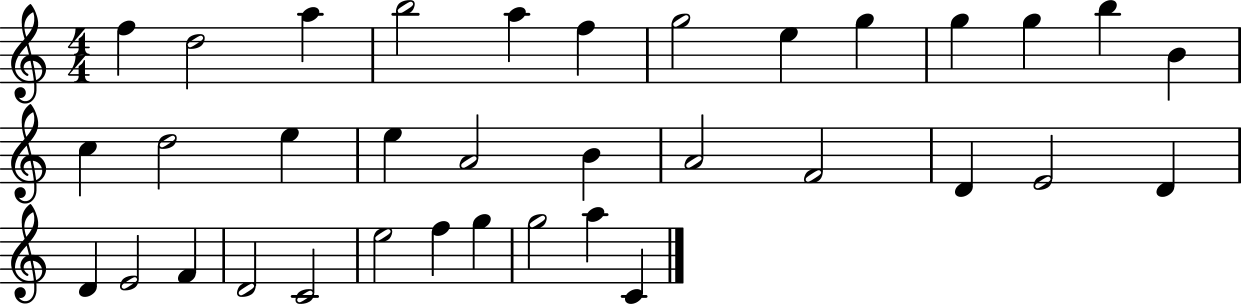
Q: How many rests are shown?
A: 0